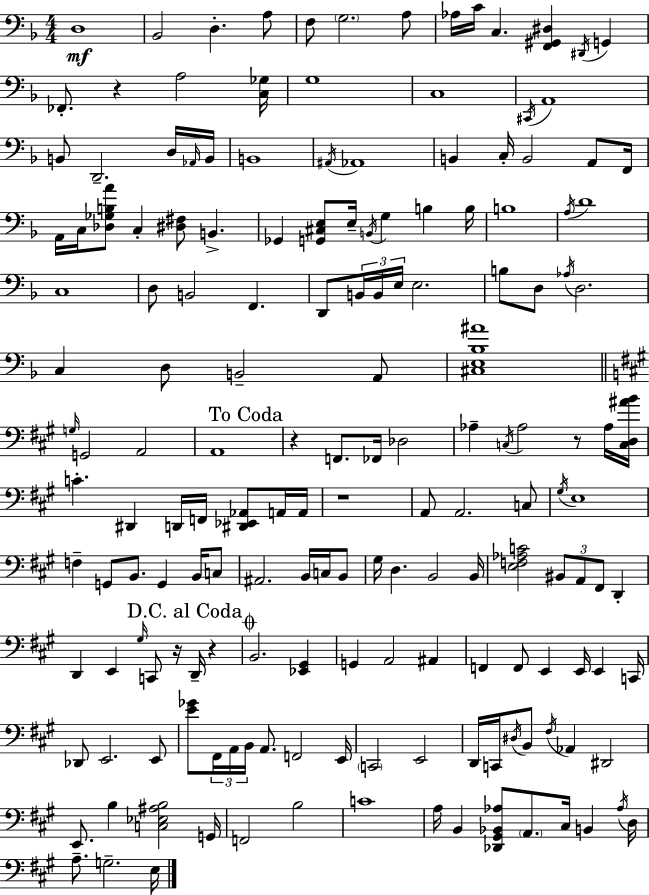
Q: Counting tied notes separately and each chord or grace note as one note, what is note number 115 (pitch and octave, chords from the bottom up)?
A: D2